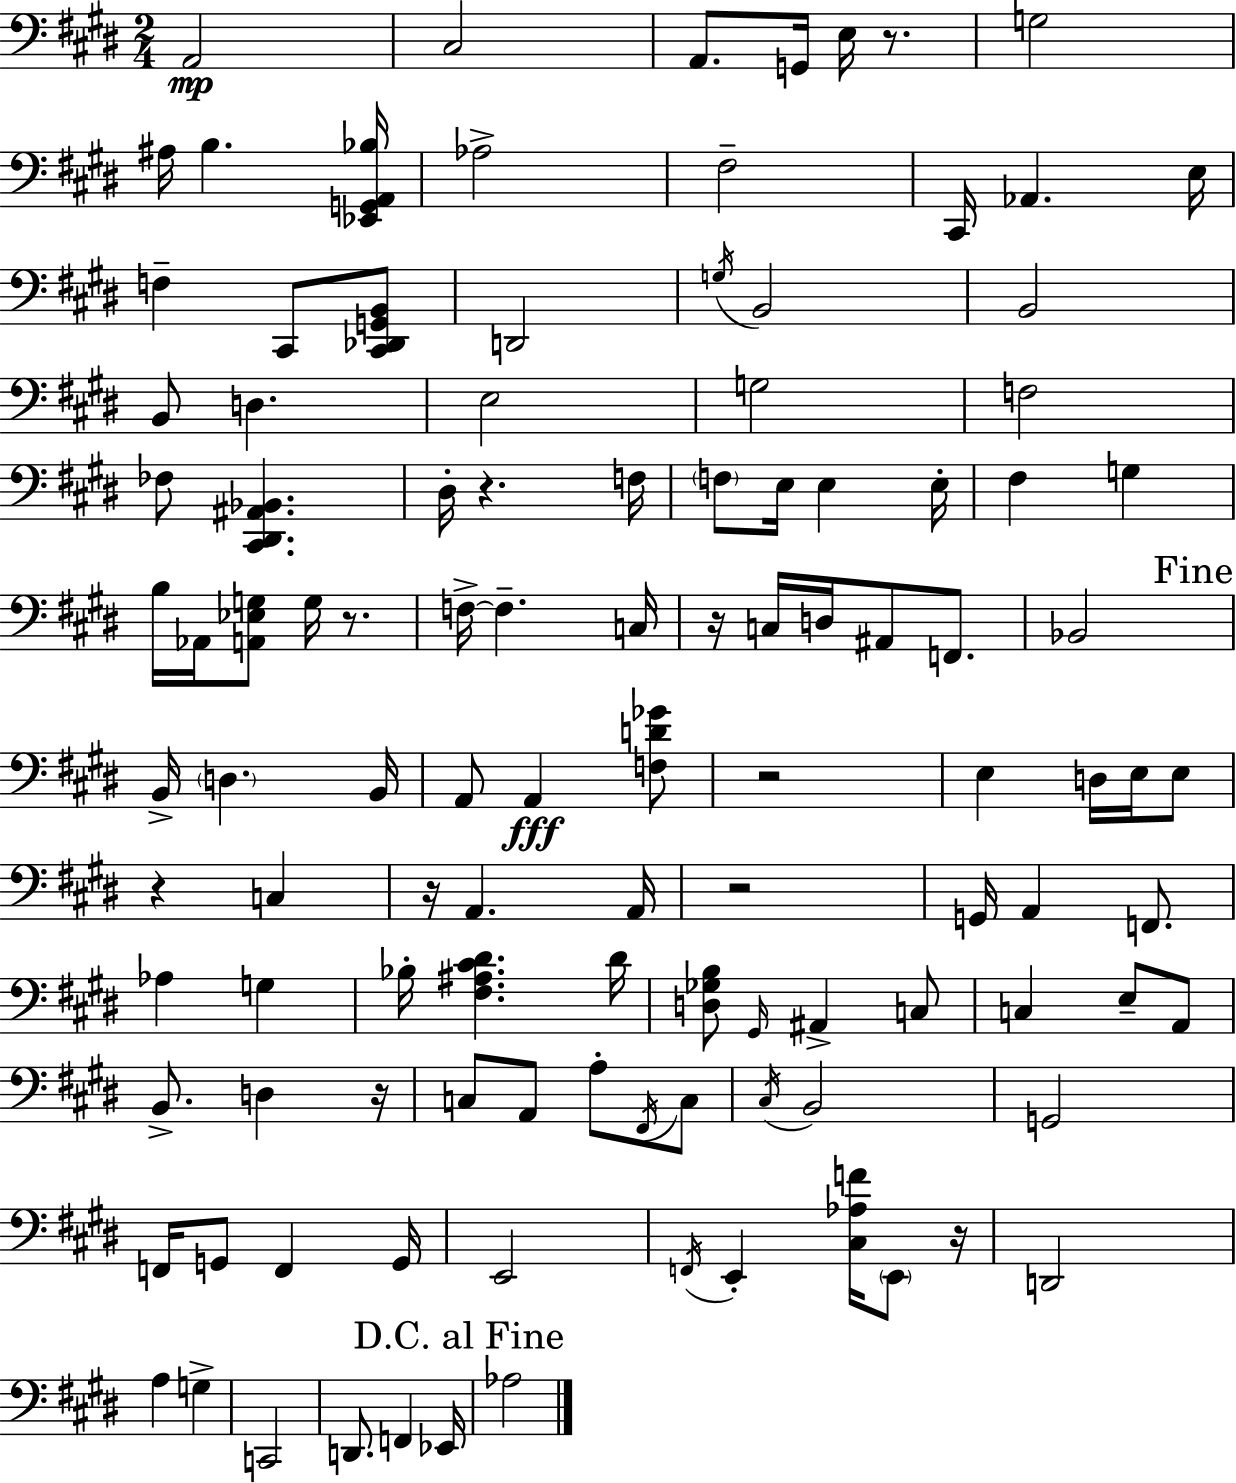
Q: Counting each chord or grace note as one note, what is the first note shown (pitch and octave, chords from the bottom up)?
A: A2